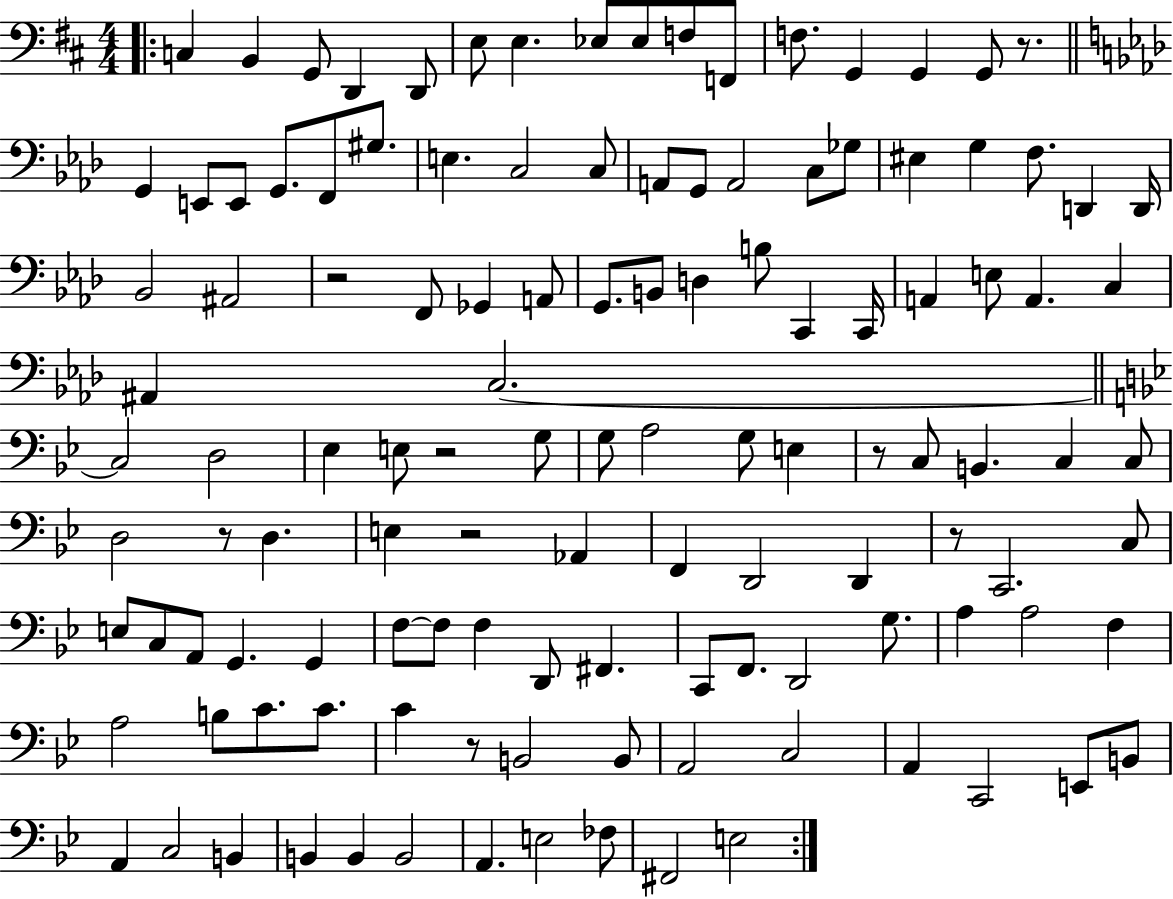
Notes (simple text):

C3/q B2/q G2/e D2/q D2/e E3/e E3/q. Eb3/e Eb3/e F3/e F2/e F3/e. G2/q G2/q G2/e R/e. G2/q E2/e E2/e G2/e. F2/e G#3/e. E3/q. C3/h C3/e A2/e G2/e A2/h C3/e Gb3/e E#3/q G3/q F3/e. D2/q D2/s Bb2/h A#2/h R/h F2/e Gb2/q A2/e G2/e. B2/e D3/q B3/e C2/q C2/s A2/q E3/e A2/q. C3/q A#2/q C3/h. C3/h D3/h Eb3/q E3/e R/h G3/e G3/e A3/h G3/e E3/q R/e C3/e B2/q. C3/q C3/e D3/h R/e D3/q. E3/q R/h Ab2/q F2/q D2/h D2/q R/e C2/h. C3/e E3/e C3/e A2/e G2/q. G2/q F3/e F3/e F3/q D2/e F#2/q. C2/e F2/e. D2/h G3/e. A3/q A3/h F3/q A3/h B3/e C4/e. C4/e. C4/q R/e B2/h B2/e A2/h C3/h A2/q C2/h E2/e B2/e A2/q C3/h B2/q B2/q B2/q B2/h A2/q. E3/h Fb3/e F#2/h E3/h